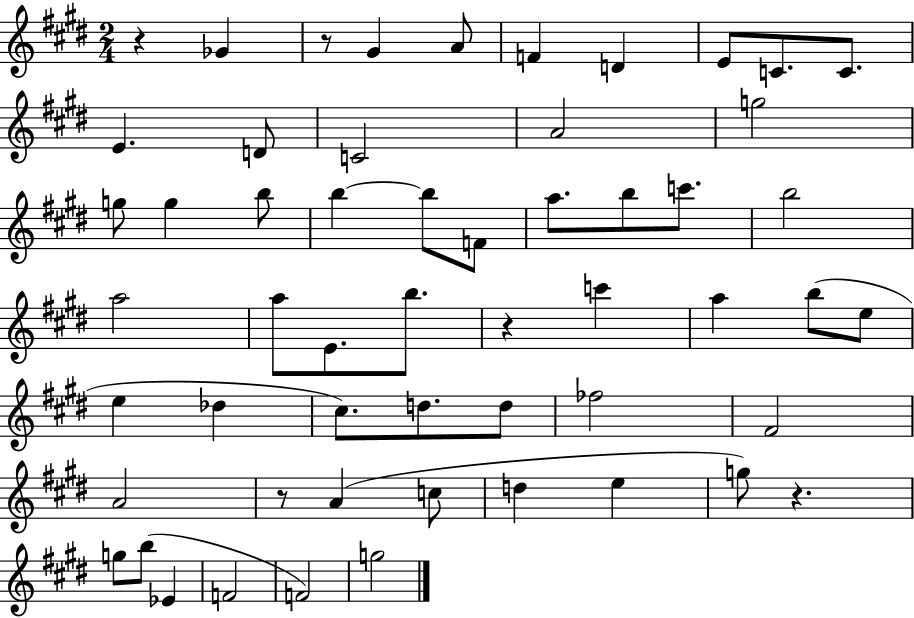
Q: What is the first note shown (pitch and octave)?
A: Gb4